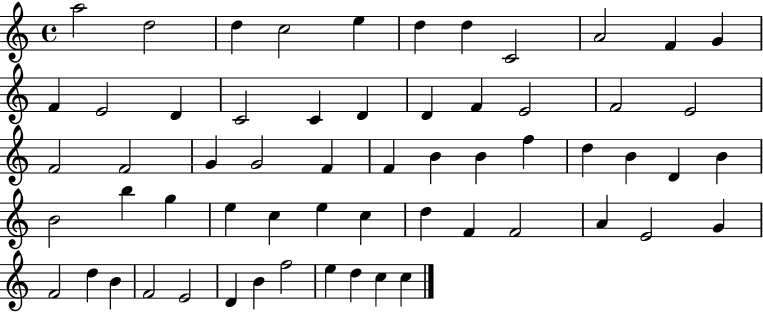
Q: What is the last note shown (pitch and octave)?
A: C5